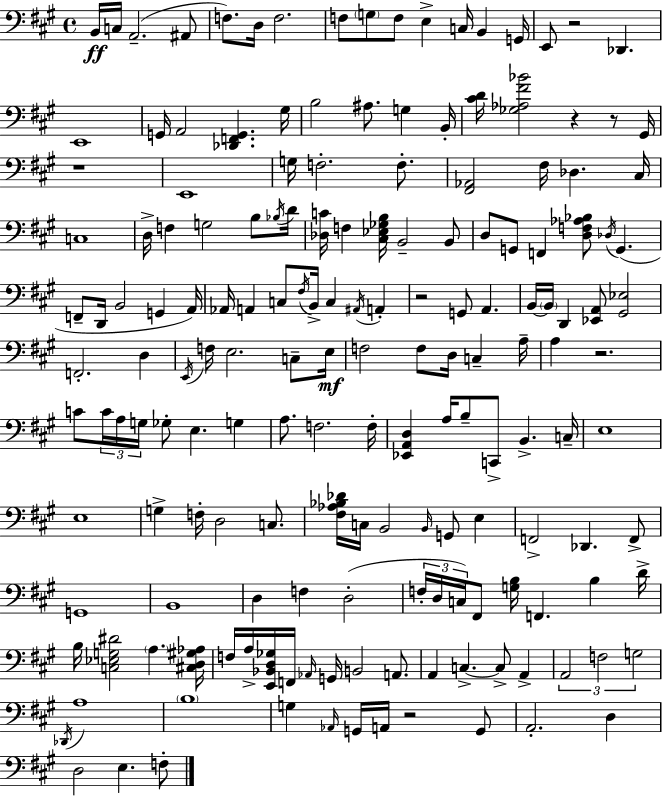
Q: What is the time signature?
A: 4/4